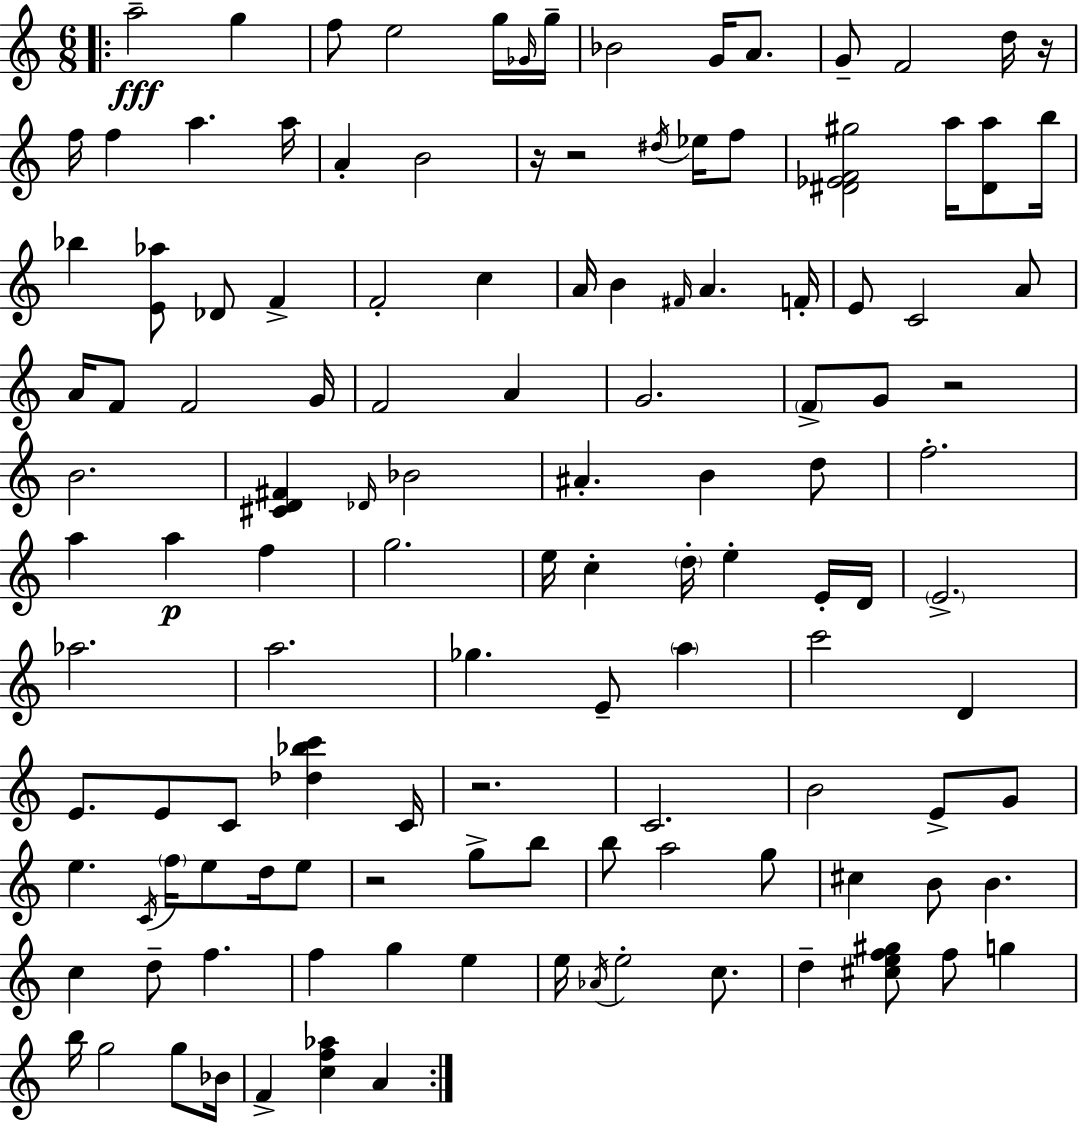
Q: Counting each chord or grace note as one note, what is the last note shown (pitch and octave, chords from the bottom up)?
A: A4